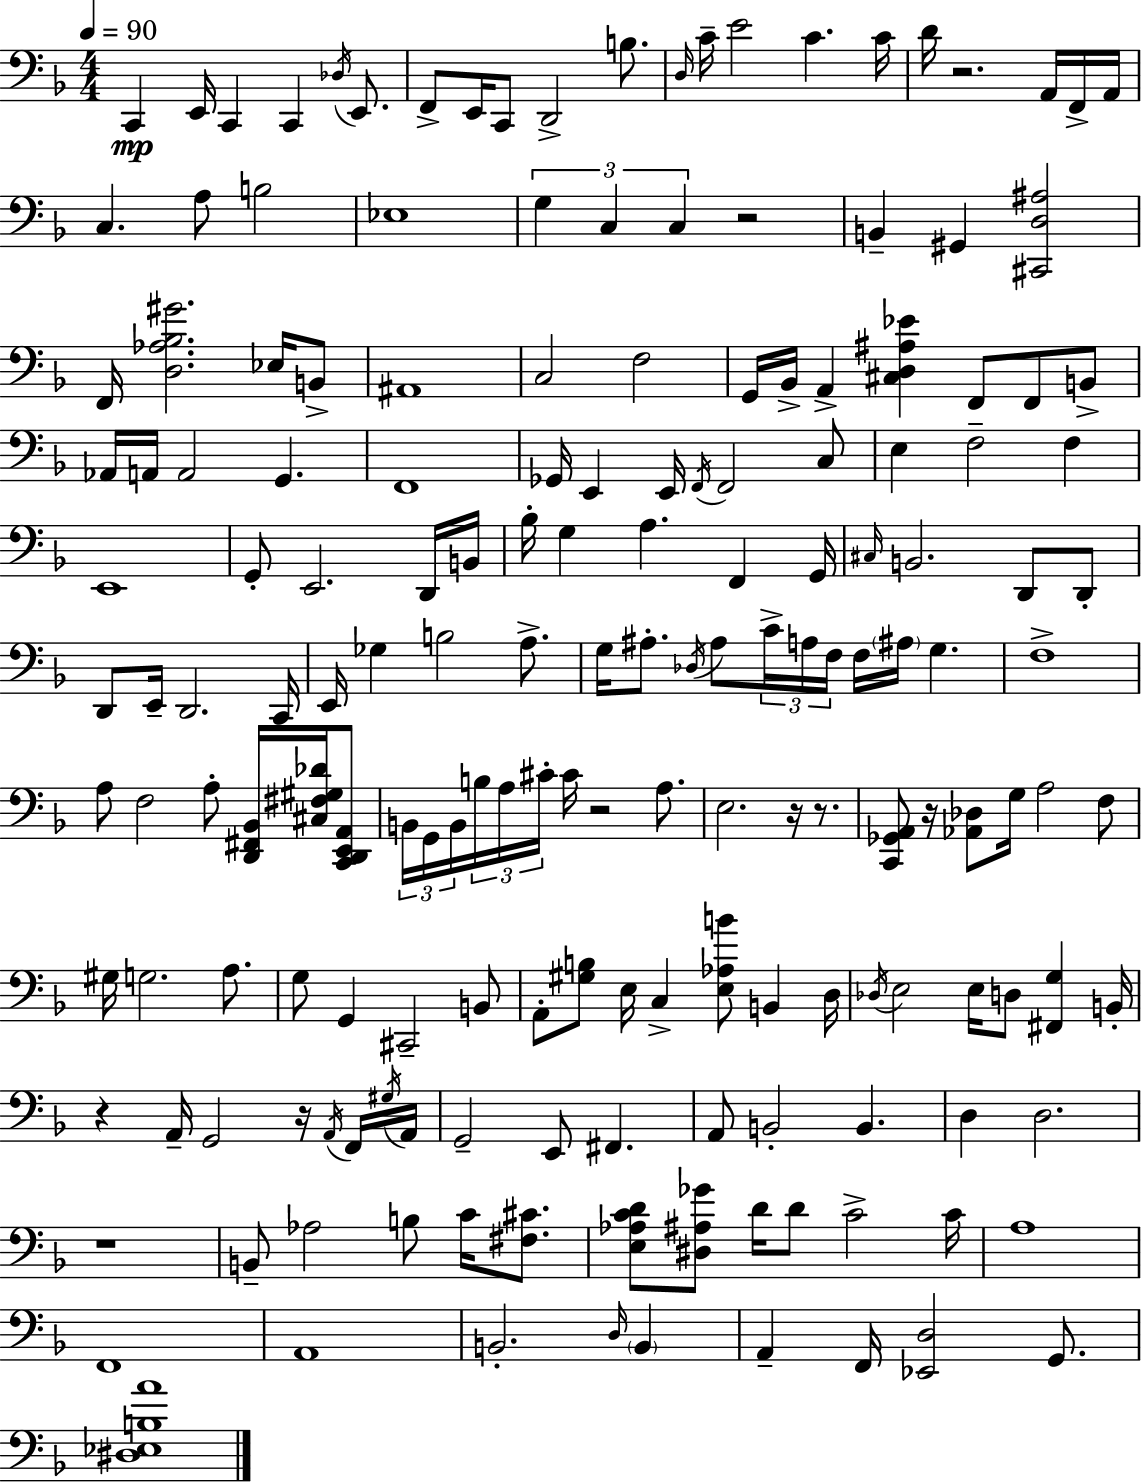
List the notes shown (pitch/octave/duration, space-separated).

C2/q E2/s C2/q C2/q {Db3/s} E2/e. F2/e E2/s C2/e D2/h B3/e. {D3/s} C4/s E4/h C4/q. C4/s D4/s R/h. A2/s F2/s A2/s C3/q. A3/e B3/h Eb3/w 3(G3/q C3/q C3/q) R/h B2/q G#2/q [C#2,D3,A#3]/h F2/s [D3,Ab3,Bb3,G#4]/h. Eb3/s B2/e A#2/w C3/h F3/h G2/s Bb2/s A2/q [C#3,D3,A#3,Eb4]/q F2/e F2/e B2/e Ab2/s A2/s A2/h G2/q. F2/w Gb2/s E2/q E2/s {F2/s} F2/h C3/e E3/q F3/h F3/q E2/w G2/e E2/h. D2/s B2/s Bb3/s G3/q A3/q. F2/q G2/s {C#3/s} B2/h. D2/e D2/e D2/e E2/s D2/h. C2/s E2/s Gb3/q B3/h A3/e. G3/s A#3/e. {Db3/s} A#3/e 3(C4/s A3/s F3/s) F3/s A#3/s G3/q. F3/w A3/e F3/h A3/e [D2,F#2,Bb2]/s [C#3,F#3,G#3,Db4]/s [C2,D2,E2,A2]/e 3(B2/s G2/s B2/s) 3(B3/s A3/s C#4/s) C#4/s R/h A3/e. E3/h. R/s R/e. [C2,Gb2,A2]/e R/s [Ab2,Db3]/e G3/s A3/h F3/e G#3/s G3/h. A3/e. G3/e G2/q C#2/h B2/e A2/e [G#3,B3]/e E3/s C3/q [E3,Ab3,B4]/e B2/q D3/s {Db3/s} E3/h E3/s D3/e [F#2,G3]/q B2/s R/q A2/s G2/h R/s {A2/s} F2/s {G#3/s} A2/s G2/h E2/e F#2/q. A2/e B2/h B2/q. D3/q D3/h. R/w B2/e Ab3/h B3/e C4/s [F#3,C#4]/e. [E3,Ab3,C4,D4]/e [D#3,A#3,Gb4]/e D4/s D4/e C4/h C4/s A3/w F2/w A2/w B2/h. {D3/s} B2/q A2/q F2/s [Eb2,D3]/h G2/e. [D#3,Eb3,B3,A4]/w